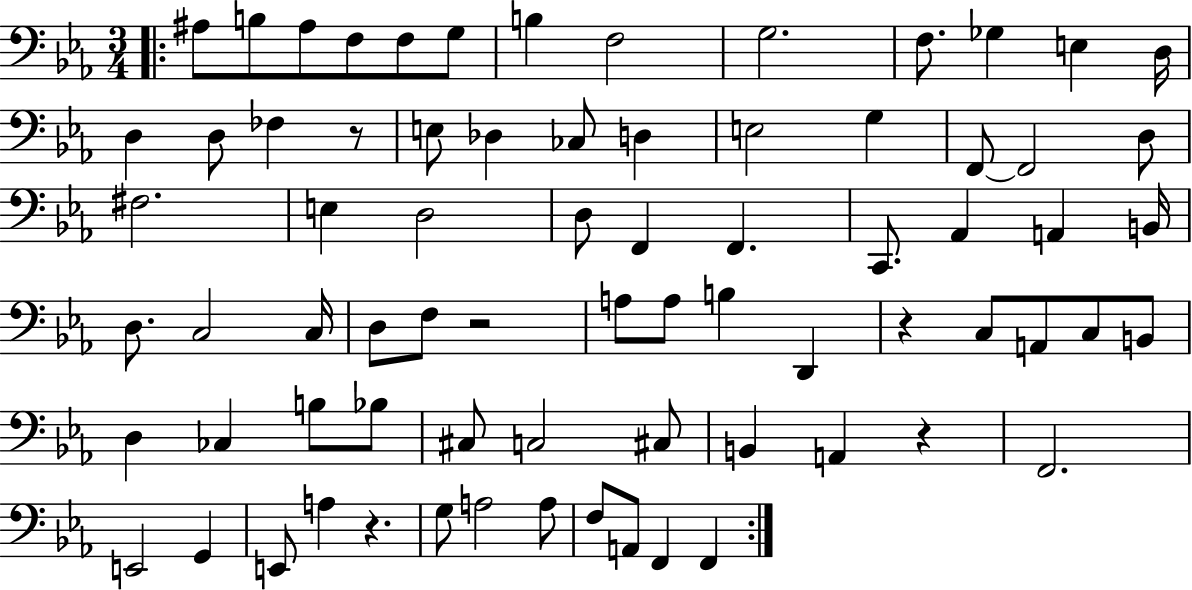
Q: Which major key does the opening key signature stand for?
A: Eb major